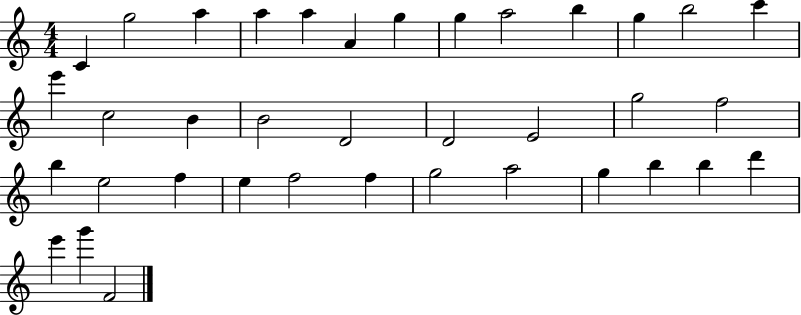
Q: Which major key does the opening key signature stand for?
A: C major